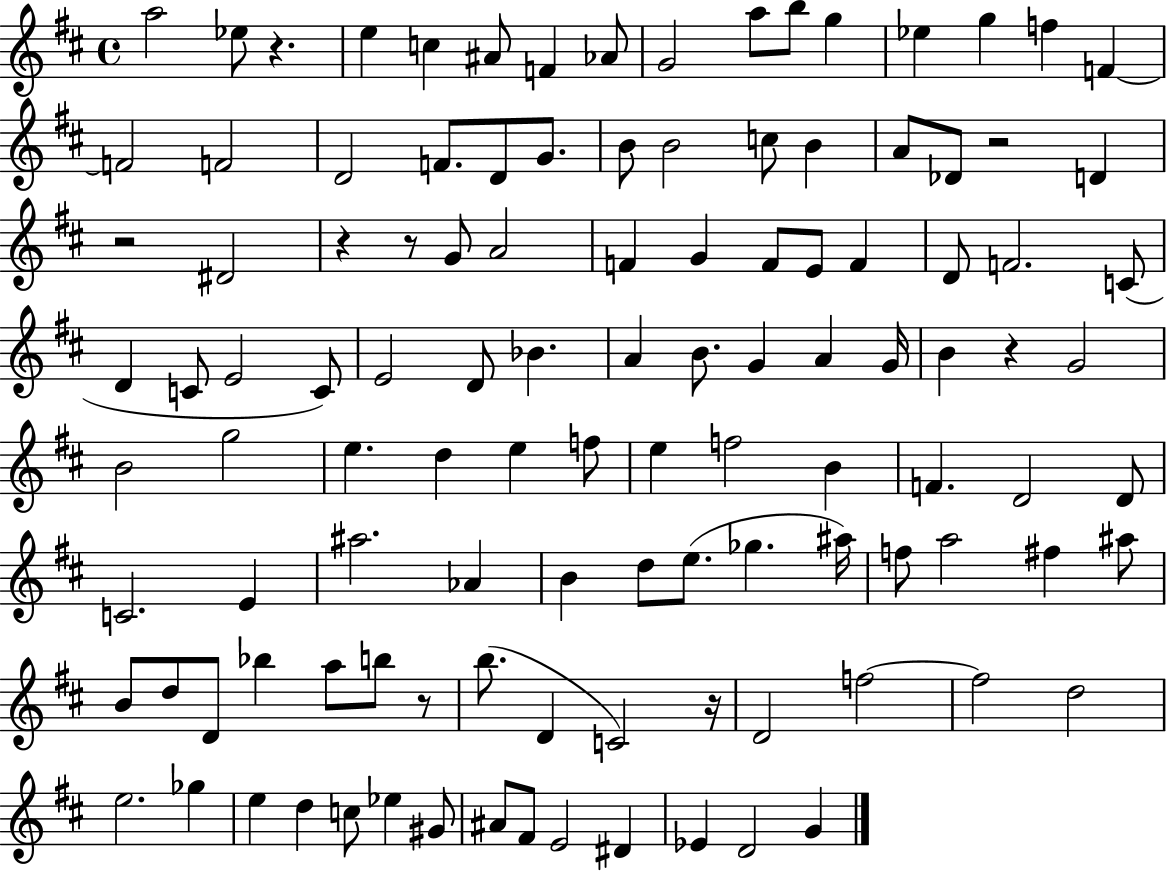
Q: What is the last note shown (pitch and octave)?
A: G4